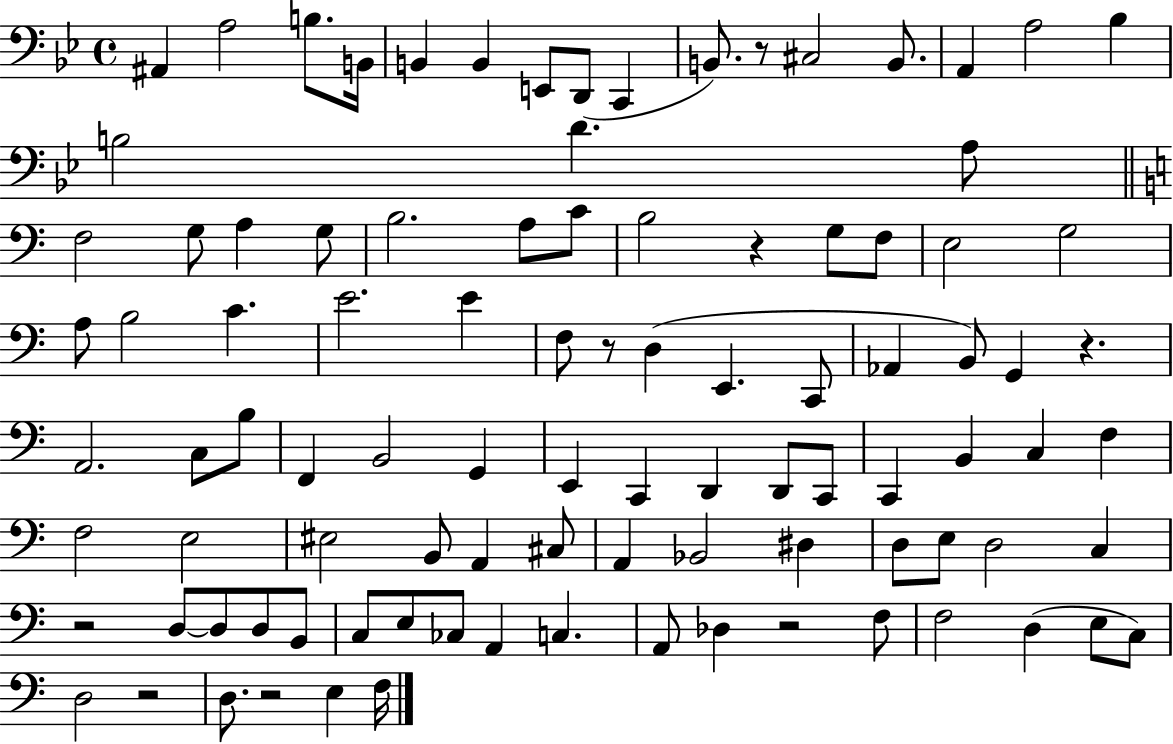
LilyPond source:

{
  \clef bass
  \time 4/4
  \defaultTimeSignature
  \key bes \major
  ais,4 a2 b8. b,16 | b,4 b,4 e,8 d,8( c,4 | b,8.) r8 cis2 b,8. | a,4 a2 bes4 | \break b2 d'4. a8 | \bar "||" \break \key a \minor f2 g8 a4 g8 | b2. a8 c'8 | b2 r4 g8 f8 | e2 g2 | \break a8 b2 c'4. | e'2. e'4 | f8 r8 d4( e,4. c,8 | aes,4 b,8) g,4 r4. | \break a,2. c8 b8 | f,4 b,2 g,4 | e,4 c,4 d,4 d,8 c,8 | c,4 b,4 c4 f4 | \break f2 e2 | eis2 b,8 a,4 cis8 | a,4 bes,2 dis4 | d8 e8 d2 c4 | \break r2 d8~ d8 d8 b,8 | c8 e8 ces8 a,4 c4. | a,8 des4 r2 f8 | f2 d4( e8 c8) | \break d2 r2 | d8. r2 e4 f16 | \bar "|."
}